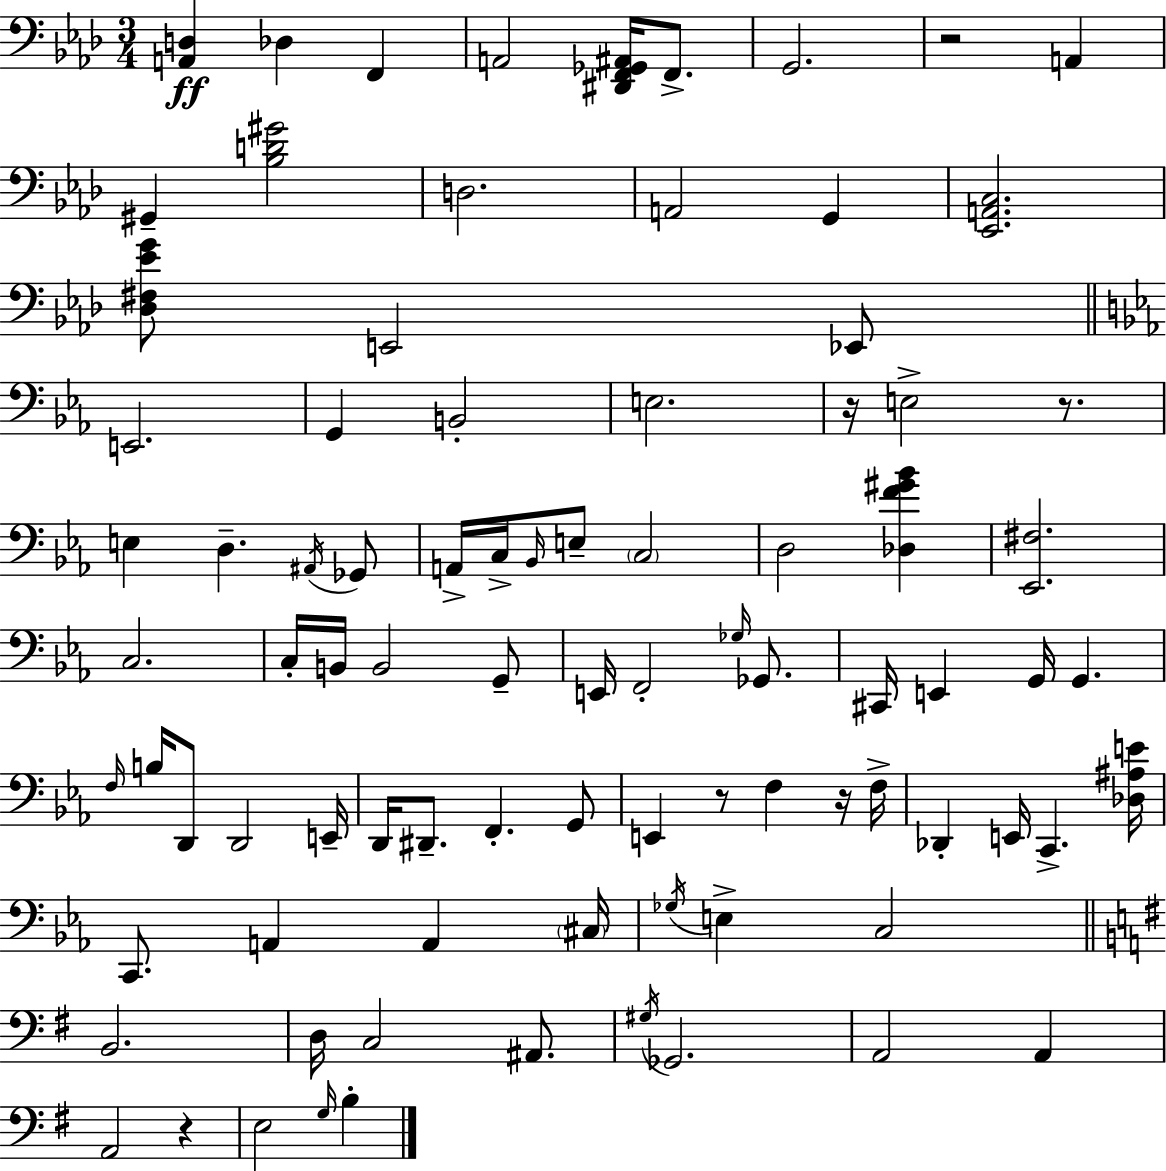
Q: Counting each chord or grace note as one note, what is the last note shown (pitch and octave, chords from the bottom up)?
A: B3